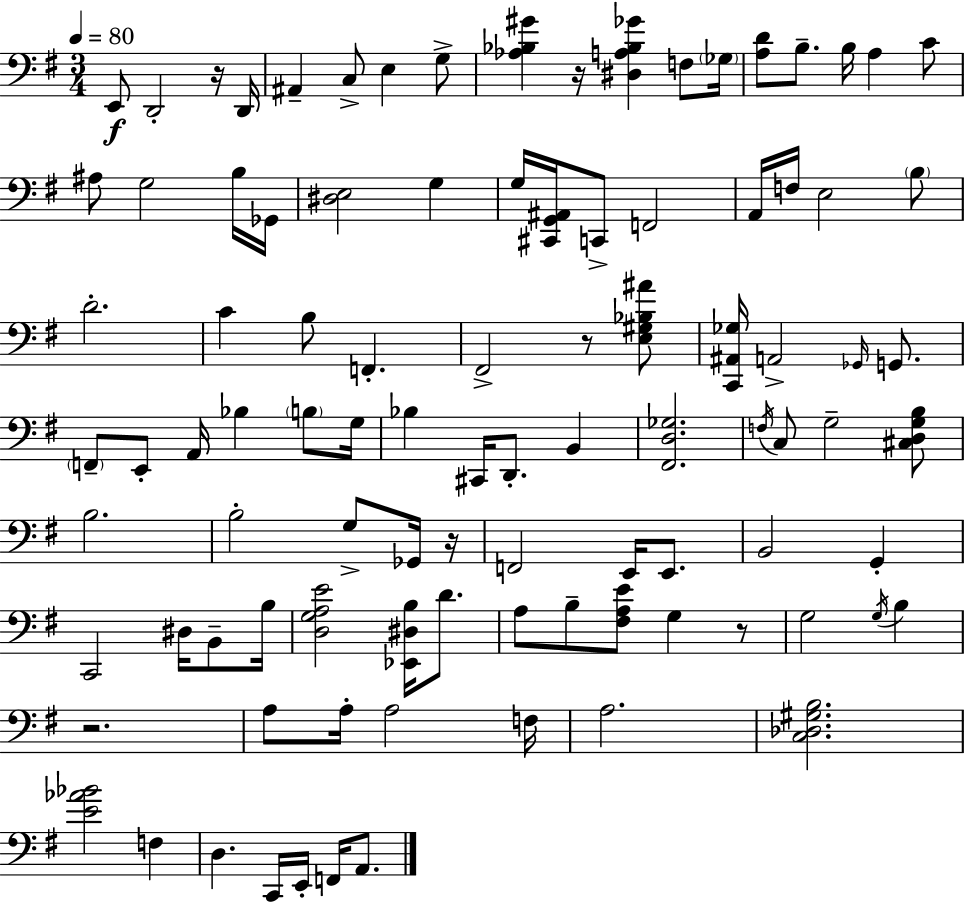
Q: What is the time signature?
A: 3/4